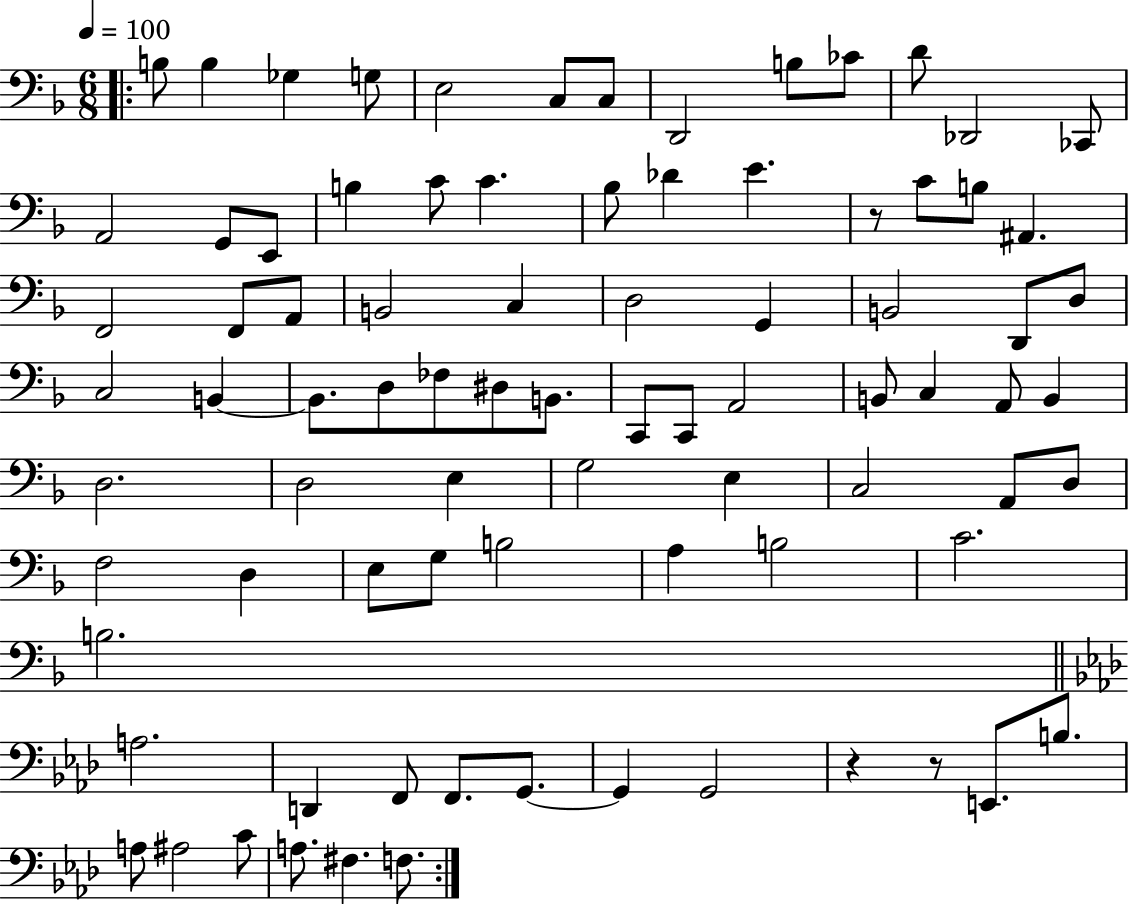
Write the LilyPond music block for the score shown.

{
  \clef bass
  \numericTimeSignature
  \time 6/8
  \key f \major
  \tempo 4 = 100
  \repeat volta 2 { \bar ".|:" b8 b4 ges4 g8 | e2 c8 c8 | d,2 b8 ces'8 | d'8 des,2 ces,8 | \break a,2 g,8 e,8 | b4 c'8 c'4. | bes8 des'4 e'4. | r8 c'8 b8 ais,4. | \break f,2 f,8 a,8 | b,2 c4 | d2 g,4 | b,2 d,8 d8 | \break c2 b,4~ | b,8. d8 fes8 dis8 b,8. | c,8 c,8 a,2 | b,8 c4 a,8 b,4 | \break d2. | d2 e4 | g2 e4 | c2 a,8 d8 | \break f2 d4 | e8 g8 b2 | a4 b2 | c'2. | \break b2. | \bar "||" \break \key aes \major a2. | d,4 f,8 f,8. g,8.~ | g,4 g,2 | r4 r8 e,8. b8. | \break a8 ais2 c'8 | a8. fis4. f8. | }
}